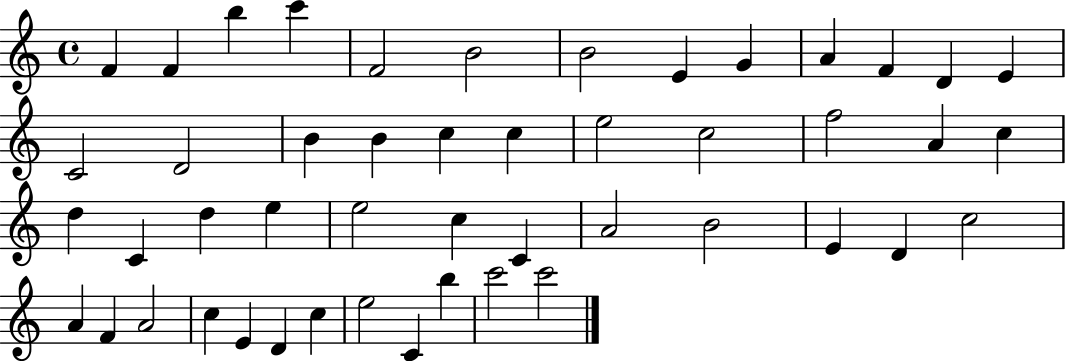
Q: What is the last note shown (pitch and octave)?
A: C6